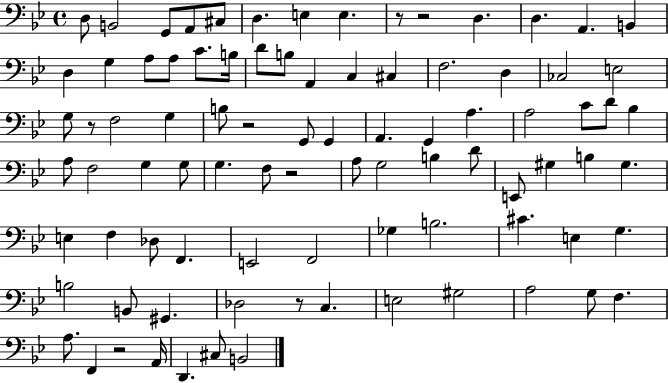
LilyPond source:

{
  \clef bass
  \time 4/4
  \defaultTimeSignature
  \key bes \major
  d8 b,2 g,8 a,8 cis8 | d4. e4 e4. | r8 r2 d4. | d4. a,4. b,4 | \break d4 g4 a8 a8 c'8. b16 | d'8 b8 a,4 c4 cis4 | f2. d4 | ces2 e2 | \break g8 r8 f2 g4 | b8 r2 g,8 g,4 | a,4. g,4 a4. | a2 c'8 d'8 bes4 | \break a8 f2 g4 g8 | g4. f8 r2 | a8 g2 b4 d'8 | e,8 gis4 b4 gis4. | \break e4 f4 des8 f,4. | e,2 f,2 | ges4 b2. | cis'4. e4 g4. | \break b2 b,8 gis,4. | des2 r8 c4. | e2 gis2 | a2 g8 f4. | \break a8. f,4 r2 a,16 | d,4. cis8 b,2 | \bar "|."
}